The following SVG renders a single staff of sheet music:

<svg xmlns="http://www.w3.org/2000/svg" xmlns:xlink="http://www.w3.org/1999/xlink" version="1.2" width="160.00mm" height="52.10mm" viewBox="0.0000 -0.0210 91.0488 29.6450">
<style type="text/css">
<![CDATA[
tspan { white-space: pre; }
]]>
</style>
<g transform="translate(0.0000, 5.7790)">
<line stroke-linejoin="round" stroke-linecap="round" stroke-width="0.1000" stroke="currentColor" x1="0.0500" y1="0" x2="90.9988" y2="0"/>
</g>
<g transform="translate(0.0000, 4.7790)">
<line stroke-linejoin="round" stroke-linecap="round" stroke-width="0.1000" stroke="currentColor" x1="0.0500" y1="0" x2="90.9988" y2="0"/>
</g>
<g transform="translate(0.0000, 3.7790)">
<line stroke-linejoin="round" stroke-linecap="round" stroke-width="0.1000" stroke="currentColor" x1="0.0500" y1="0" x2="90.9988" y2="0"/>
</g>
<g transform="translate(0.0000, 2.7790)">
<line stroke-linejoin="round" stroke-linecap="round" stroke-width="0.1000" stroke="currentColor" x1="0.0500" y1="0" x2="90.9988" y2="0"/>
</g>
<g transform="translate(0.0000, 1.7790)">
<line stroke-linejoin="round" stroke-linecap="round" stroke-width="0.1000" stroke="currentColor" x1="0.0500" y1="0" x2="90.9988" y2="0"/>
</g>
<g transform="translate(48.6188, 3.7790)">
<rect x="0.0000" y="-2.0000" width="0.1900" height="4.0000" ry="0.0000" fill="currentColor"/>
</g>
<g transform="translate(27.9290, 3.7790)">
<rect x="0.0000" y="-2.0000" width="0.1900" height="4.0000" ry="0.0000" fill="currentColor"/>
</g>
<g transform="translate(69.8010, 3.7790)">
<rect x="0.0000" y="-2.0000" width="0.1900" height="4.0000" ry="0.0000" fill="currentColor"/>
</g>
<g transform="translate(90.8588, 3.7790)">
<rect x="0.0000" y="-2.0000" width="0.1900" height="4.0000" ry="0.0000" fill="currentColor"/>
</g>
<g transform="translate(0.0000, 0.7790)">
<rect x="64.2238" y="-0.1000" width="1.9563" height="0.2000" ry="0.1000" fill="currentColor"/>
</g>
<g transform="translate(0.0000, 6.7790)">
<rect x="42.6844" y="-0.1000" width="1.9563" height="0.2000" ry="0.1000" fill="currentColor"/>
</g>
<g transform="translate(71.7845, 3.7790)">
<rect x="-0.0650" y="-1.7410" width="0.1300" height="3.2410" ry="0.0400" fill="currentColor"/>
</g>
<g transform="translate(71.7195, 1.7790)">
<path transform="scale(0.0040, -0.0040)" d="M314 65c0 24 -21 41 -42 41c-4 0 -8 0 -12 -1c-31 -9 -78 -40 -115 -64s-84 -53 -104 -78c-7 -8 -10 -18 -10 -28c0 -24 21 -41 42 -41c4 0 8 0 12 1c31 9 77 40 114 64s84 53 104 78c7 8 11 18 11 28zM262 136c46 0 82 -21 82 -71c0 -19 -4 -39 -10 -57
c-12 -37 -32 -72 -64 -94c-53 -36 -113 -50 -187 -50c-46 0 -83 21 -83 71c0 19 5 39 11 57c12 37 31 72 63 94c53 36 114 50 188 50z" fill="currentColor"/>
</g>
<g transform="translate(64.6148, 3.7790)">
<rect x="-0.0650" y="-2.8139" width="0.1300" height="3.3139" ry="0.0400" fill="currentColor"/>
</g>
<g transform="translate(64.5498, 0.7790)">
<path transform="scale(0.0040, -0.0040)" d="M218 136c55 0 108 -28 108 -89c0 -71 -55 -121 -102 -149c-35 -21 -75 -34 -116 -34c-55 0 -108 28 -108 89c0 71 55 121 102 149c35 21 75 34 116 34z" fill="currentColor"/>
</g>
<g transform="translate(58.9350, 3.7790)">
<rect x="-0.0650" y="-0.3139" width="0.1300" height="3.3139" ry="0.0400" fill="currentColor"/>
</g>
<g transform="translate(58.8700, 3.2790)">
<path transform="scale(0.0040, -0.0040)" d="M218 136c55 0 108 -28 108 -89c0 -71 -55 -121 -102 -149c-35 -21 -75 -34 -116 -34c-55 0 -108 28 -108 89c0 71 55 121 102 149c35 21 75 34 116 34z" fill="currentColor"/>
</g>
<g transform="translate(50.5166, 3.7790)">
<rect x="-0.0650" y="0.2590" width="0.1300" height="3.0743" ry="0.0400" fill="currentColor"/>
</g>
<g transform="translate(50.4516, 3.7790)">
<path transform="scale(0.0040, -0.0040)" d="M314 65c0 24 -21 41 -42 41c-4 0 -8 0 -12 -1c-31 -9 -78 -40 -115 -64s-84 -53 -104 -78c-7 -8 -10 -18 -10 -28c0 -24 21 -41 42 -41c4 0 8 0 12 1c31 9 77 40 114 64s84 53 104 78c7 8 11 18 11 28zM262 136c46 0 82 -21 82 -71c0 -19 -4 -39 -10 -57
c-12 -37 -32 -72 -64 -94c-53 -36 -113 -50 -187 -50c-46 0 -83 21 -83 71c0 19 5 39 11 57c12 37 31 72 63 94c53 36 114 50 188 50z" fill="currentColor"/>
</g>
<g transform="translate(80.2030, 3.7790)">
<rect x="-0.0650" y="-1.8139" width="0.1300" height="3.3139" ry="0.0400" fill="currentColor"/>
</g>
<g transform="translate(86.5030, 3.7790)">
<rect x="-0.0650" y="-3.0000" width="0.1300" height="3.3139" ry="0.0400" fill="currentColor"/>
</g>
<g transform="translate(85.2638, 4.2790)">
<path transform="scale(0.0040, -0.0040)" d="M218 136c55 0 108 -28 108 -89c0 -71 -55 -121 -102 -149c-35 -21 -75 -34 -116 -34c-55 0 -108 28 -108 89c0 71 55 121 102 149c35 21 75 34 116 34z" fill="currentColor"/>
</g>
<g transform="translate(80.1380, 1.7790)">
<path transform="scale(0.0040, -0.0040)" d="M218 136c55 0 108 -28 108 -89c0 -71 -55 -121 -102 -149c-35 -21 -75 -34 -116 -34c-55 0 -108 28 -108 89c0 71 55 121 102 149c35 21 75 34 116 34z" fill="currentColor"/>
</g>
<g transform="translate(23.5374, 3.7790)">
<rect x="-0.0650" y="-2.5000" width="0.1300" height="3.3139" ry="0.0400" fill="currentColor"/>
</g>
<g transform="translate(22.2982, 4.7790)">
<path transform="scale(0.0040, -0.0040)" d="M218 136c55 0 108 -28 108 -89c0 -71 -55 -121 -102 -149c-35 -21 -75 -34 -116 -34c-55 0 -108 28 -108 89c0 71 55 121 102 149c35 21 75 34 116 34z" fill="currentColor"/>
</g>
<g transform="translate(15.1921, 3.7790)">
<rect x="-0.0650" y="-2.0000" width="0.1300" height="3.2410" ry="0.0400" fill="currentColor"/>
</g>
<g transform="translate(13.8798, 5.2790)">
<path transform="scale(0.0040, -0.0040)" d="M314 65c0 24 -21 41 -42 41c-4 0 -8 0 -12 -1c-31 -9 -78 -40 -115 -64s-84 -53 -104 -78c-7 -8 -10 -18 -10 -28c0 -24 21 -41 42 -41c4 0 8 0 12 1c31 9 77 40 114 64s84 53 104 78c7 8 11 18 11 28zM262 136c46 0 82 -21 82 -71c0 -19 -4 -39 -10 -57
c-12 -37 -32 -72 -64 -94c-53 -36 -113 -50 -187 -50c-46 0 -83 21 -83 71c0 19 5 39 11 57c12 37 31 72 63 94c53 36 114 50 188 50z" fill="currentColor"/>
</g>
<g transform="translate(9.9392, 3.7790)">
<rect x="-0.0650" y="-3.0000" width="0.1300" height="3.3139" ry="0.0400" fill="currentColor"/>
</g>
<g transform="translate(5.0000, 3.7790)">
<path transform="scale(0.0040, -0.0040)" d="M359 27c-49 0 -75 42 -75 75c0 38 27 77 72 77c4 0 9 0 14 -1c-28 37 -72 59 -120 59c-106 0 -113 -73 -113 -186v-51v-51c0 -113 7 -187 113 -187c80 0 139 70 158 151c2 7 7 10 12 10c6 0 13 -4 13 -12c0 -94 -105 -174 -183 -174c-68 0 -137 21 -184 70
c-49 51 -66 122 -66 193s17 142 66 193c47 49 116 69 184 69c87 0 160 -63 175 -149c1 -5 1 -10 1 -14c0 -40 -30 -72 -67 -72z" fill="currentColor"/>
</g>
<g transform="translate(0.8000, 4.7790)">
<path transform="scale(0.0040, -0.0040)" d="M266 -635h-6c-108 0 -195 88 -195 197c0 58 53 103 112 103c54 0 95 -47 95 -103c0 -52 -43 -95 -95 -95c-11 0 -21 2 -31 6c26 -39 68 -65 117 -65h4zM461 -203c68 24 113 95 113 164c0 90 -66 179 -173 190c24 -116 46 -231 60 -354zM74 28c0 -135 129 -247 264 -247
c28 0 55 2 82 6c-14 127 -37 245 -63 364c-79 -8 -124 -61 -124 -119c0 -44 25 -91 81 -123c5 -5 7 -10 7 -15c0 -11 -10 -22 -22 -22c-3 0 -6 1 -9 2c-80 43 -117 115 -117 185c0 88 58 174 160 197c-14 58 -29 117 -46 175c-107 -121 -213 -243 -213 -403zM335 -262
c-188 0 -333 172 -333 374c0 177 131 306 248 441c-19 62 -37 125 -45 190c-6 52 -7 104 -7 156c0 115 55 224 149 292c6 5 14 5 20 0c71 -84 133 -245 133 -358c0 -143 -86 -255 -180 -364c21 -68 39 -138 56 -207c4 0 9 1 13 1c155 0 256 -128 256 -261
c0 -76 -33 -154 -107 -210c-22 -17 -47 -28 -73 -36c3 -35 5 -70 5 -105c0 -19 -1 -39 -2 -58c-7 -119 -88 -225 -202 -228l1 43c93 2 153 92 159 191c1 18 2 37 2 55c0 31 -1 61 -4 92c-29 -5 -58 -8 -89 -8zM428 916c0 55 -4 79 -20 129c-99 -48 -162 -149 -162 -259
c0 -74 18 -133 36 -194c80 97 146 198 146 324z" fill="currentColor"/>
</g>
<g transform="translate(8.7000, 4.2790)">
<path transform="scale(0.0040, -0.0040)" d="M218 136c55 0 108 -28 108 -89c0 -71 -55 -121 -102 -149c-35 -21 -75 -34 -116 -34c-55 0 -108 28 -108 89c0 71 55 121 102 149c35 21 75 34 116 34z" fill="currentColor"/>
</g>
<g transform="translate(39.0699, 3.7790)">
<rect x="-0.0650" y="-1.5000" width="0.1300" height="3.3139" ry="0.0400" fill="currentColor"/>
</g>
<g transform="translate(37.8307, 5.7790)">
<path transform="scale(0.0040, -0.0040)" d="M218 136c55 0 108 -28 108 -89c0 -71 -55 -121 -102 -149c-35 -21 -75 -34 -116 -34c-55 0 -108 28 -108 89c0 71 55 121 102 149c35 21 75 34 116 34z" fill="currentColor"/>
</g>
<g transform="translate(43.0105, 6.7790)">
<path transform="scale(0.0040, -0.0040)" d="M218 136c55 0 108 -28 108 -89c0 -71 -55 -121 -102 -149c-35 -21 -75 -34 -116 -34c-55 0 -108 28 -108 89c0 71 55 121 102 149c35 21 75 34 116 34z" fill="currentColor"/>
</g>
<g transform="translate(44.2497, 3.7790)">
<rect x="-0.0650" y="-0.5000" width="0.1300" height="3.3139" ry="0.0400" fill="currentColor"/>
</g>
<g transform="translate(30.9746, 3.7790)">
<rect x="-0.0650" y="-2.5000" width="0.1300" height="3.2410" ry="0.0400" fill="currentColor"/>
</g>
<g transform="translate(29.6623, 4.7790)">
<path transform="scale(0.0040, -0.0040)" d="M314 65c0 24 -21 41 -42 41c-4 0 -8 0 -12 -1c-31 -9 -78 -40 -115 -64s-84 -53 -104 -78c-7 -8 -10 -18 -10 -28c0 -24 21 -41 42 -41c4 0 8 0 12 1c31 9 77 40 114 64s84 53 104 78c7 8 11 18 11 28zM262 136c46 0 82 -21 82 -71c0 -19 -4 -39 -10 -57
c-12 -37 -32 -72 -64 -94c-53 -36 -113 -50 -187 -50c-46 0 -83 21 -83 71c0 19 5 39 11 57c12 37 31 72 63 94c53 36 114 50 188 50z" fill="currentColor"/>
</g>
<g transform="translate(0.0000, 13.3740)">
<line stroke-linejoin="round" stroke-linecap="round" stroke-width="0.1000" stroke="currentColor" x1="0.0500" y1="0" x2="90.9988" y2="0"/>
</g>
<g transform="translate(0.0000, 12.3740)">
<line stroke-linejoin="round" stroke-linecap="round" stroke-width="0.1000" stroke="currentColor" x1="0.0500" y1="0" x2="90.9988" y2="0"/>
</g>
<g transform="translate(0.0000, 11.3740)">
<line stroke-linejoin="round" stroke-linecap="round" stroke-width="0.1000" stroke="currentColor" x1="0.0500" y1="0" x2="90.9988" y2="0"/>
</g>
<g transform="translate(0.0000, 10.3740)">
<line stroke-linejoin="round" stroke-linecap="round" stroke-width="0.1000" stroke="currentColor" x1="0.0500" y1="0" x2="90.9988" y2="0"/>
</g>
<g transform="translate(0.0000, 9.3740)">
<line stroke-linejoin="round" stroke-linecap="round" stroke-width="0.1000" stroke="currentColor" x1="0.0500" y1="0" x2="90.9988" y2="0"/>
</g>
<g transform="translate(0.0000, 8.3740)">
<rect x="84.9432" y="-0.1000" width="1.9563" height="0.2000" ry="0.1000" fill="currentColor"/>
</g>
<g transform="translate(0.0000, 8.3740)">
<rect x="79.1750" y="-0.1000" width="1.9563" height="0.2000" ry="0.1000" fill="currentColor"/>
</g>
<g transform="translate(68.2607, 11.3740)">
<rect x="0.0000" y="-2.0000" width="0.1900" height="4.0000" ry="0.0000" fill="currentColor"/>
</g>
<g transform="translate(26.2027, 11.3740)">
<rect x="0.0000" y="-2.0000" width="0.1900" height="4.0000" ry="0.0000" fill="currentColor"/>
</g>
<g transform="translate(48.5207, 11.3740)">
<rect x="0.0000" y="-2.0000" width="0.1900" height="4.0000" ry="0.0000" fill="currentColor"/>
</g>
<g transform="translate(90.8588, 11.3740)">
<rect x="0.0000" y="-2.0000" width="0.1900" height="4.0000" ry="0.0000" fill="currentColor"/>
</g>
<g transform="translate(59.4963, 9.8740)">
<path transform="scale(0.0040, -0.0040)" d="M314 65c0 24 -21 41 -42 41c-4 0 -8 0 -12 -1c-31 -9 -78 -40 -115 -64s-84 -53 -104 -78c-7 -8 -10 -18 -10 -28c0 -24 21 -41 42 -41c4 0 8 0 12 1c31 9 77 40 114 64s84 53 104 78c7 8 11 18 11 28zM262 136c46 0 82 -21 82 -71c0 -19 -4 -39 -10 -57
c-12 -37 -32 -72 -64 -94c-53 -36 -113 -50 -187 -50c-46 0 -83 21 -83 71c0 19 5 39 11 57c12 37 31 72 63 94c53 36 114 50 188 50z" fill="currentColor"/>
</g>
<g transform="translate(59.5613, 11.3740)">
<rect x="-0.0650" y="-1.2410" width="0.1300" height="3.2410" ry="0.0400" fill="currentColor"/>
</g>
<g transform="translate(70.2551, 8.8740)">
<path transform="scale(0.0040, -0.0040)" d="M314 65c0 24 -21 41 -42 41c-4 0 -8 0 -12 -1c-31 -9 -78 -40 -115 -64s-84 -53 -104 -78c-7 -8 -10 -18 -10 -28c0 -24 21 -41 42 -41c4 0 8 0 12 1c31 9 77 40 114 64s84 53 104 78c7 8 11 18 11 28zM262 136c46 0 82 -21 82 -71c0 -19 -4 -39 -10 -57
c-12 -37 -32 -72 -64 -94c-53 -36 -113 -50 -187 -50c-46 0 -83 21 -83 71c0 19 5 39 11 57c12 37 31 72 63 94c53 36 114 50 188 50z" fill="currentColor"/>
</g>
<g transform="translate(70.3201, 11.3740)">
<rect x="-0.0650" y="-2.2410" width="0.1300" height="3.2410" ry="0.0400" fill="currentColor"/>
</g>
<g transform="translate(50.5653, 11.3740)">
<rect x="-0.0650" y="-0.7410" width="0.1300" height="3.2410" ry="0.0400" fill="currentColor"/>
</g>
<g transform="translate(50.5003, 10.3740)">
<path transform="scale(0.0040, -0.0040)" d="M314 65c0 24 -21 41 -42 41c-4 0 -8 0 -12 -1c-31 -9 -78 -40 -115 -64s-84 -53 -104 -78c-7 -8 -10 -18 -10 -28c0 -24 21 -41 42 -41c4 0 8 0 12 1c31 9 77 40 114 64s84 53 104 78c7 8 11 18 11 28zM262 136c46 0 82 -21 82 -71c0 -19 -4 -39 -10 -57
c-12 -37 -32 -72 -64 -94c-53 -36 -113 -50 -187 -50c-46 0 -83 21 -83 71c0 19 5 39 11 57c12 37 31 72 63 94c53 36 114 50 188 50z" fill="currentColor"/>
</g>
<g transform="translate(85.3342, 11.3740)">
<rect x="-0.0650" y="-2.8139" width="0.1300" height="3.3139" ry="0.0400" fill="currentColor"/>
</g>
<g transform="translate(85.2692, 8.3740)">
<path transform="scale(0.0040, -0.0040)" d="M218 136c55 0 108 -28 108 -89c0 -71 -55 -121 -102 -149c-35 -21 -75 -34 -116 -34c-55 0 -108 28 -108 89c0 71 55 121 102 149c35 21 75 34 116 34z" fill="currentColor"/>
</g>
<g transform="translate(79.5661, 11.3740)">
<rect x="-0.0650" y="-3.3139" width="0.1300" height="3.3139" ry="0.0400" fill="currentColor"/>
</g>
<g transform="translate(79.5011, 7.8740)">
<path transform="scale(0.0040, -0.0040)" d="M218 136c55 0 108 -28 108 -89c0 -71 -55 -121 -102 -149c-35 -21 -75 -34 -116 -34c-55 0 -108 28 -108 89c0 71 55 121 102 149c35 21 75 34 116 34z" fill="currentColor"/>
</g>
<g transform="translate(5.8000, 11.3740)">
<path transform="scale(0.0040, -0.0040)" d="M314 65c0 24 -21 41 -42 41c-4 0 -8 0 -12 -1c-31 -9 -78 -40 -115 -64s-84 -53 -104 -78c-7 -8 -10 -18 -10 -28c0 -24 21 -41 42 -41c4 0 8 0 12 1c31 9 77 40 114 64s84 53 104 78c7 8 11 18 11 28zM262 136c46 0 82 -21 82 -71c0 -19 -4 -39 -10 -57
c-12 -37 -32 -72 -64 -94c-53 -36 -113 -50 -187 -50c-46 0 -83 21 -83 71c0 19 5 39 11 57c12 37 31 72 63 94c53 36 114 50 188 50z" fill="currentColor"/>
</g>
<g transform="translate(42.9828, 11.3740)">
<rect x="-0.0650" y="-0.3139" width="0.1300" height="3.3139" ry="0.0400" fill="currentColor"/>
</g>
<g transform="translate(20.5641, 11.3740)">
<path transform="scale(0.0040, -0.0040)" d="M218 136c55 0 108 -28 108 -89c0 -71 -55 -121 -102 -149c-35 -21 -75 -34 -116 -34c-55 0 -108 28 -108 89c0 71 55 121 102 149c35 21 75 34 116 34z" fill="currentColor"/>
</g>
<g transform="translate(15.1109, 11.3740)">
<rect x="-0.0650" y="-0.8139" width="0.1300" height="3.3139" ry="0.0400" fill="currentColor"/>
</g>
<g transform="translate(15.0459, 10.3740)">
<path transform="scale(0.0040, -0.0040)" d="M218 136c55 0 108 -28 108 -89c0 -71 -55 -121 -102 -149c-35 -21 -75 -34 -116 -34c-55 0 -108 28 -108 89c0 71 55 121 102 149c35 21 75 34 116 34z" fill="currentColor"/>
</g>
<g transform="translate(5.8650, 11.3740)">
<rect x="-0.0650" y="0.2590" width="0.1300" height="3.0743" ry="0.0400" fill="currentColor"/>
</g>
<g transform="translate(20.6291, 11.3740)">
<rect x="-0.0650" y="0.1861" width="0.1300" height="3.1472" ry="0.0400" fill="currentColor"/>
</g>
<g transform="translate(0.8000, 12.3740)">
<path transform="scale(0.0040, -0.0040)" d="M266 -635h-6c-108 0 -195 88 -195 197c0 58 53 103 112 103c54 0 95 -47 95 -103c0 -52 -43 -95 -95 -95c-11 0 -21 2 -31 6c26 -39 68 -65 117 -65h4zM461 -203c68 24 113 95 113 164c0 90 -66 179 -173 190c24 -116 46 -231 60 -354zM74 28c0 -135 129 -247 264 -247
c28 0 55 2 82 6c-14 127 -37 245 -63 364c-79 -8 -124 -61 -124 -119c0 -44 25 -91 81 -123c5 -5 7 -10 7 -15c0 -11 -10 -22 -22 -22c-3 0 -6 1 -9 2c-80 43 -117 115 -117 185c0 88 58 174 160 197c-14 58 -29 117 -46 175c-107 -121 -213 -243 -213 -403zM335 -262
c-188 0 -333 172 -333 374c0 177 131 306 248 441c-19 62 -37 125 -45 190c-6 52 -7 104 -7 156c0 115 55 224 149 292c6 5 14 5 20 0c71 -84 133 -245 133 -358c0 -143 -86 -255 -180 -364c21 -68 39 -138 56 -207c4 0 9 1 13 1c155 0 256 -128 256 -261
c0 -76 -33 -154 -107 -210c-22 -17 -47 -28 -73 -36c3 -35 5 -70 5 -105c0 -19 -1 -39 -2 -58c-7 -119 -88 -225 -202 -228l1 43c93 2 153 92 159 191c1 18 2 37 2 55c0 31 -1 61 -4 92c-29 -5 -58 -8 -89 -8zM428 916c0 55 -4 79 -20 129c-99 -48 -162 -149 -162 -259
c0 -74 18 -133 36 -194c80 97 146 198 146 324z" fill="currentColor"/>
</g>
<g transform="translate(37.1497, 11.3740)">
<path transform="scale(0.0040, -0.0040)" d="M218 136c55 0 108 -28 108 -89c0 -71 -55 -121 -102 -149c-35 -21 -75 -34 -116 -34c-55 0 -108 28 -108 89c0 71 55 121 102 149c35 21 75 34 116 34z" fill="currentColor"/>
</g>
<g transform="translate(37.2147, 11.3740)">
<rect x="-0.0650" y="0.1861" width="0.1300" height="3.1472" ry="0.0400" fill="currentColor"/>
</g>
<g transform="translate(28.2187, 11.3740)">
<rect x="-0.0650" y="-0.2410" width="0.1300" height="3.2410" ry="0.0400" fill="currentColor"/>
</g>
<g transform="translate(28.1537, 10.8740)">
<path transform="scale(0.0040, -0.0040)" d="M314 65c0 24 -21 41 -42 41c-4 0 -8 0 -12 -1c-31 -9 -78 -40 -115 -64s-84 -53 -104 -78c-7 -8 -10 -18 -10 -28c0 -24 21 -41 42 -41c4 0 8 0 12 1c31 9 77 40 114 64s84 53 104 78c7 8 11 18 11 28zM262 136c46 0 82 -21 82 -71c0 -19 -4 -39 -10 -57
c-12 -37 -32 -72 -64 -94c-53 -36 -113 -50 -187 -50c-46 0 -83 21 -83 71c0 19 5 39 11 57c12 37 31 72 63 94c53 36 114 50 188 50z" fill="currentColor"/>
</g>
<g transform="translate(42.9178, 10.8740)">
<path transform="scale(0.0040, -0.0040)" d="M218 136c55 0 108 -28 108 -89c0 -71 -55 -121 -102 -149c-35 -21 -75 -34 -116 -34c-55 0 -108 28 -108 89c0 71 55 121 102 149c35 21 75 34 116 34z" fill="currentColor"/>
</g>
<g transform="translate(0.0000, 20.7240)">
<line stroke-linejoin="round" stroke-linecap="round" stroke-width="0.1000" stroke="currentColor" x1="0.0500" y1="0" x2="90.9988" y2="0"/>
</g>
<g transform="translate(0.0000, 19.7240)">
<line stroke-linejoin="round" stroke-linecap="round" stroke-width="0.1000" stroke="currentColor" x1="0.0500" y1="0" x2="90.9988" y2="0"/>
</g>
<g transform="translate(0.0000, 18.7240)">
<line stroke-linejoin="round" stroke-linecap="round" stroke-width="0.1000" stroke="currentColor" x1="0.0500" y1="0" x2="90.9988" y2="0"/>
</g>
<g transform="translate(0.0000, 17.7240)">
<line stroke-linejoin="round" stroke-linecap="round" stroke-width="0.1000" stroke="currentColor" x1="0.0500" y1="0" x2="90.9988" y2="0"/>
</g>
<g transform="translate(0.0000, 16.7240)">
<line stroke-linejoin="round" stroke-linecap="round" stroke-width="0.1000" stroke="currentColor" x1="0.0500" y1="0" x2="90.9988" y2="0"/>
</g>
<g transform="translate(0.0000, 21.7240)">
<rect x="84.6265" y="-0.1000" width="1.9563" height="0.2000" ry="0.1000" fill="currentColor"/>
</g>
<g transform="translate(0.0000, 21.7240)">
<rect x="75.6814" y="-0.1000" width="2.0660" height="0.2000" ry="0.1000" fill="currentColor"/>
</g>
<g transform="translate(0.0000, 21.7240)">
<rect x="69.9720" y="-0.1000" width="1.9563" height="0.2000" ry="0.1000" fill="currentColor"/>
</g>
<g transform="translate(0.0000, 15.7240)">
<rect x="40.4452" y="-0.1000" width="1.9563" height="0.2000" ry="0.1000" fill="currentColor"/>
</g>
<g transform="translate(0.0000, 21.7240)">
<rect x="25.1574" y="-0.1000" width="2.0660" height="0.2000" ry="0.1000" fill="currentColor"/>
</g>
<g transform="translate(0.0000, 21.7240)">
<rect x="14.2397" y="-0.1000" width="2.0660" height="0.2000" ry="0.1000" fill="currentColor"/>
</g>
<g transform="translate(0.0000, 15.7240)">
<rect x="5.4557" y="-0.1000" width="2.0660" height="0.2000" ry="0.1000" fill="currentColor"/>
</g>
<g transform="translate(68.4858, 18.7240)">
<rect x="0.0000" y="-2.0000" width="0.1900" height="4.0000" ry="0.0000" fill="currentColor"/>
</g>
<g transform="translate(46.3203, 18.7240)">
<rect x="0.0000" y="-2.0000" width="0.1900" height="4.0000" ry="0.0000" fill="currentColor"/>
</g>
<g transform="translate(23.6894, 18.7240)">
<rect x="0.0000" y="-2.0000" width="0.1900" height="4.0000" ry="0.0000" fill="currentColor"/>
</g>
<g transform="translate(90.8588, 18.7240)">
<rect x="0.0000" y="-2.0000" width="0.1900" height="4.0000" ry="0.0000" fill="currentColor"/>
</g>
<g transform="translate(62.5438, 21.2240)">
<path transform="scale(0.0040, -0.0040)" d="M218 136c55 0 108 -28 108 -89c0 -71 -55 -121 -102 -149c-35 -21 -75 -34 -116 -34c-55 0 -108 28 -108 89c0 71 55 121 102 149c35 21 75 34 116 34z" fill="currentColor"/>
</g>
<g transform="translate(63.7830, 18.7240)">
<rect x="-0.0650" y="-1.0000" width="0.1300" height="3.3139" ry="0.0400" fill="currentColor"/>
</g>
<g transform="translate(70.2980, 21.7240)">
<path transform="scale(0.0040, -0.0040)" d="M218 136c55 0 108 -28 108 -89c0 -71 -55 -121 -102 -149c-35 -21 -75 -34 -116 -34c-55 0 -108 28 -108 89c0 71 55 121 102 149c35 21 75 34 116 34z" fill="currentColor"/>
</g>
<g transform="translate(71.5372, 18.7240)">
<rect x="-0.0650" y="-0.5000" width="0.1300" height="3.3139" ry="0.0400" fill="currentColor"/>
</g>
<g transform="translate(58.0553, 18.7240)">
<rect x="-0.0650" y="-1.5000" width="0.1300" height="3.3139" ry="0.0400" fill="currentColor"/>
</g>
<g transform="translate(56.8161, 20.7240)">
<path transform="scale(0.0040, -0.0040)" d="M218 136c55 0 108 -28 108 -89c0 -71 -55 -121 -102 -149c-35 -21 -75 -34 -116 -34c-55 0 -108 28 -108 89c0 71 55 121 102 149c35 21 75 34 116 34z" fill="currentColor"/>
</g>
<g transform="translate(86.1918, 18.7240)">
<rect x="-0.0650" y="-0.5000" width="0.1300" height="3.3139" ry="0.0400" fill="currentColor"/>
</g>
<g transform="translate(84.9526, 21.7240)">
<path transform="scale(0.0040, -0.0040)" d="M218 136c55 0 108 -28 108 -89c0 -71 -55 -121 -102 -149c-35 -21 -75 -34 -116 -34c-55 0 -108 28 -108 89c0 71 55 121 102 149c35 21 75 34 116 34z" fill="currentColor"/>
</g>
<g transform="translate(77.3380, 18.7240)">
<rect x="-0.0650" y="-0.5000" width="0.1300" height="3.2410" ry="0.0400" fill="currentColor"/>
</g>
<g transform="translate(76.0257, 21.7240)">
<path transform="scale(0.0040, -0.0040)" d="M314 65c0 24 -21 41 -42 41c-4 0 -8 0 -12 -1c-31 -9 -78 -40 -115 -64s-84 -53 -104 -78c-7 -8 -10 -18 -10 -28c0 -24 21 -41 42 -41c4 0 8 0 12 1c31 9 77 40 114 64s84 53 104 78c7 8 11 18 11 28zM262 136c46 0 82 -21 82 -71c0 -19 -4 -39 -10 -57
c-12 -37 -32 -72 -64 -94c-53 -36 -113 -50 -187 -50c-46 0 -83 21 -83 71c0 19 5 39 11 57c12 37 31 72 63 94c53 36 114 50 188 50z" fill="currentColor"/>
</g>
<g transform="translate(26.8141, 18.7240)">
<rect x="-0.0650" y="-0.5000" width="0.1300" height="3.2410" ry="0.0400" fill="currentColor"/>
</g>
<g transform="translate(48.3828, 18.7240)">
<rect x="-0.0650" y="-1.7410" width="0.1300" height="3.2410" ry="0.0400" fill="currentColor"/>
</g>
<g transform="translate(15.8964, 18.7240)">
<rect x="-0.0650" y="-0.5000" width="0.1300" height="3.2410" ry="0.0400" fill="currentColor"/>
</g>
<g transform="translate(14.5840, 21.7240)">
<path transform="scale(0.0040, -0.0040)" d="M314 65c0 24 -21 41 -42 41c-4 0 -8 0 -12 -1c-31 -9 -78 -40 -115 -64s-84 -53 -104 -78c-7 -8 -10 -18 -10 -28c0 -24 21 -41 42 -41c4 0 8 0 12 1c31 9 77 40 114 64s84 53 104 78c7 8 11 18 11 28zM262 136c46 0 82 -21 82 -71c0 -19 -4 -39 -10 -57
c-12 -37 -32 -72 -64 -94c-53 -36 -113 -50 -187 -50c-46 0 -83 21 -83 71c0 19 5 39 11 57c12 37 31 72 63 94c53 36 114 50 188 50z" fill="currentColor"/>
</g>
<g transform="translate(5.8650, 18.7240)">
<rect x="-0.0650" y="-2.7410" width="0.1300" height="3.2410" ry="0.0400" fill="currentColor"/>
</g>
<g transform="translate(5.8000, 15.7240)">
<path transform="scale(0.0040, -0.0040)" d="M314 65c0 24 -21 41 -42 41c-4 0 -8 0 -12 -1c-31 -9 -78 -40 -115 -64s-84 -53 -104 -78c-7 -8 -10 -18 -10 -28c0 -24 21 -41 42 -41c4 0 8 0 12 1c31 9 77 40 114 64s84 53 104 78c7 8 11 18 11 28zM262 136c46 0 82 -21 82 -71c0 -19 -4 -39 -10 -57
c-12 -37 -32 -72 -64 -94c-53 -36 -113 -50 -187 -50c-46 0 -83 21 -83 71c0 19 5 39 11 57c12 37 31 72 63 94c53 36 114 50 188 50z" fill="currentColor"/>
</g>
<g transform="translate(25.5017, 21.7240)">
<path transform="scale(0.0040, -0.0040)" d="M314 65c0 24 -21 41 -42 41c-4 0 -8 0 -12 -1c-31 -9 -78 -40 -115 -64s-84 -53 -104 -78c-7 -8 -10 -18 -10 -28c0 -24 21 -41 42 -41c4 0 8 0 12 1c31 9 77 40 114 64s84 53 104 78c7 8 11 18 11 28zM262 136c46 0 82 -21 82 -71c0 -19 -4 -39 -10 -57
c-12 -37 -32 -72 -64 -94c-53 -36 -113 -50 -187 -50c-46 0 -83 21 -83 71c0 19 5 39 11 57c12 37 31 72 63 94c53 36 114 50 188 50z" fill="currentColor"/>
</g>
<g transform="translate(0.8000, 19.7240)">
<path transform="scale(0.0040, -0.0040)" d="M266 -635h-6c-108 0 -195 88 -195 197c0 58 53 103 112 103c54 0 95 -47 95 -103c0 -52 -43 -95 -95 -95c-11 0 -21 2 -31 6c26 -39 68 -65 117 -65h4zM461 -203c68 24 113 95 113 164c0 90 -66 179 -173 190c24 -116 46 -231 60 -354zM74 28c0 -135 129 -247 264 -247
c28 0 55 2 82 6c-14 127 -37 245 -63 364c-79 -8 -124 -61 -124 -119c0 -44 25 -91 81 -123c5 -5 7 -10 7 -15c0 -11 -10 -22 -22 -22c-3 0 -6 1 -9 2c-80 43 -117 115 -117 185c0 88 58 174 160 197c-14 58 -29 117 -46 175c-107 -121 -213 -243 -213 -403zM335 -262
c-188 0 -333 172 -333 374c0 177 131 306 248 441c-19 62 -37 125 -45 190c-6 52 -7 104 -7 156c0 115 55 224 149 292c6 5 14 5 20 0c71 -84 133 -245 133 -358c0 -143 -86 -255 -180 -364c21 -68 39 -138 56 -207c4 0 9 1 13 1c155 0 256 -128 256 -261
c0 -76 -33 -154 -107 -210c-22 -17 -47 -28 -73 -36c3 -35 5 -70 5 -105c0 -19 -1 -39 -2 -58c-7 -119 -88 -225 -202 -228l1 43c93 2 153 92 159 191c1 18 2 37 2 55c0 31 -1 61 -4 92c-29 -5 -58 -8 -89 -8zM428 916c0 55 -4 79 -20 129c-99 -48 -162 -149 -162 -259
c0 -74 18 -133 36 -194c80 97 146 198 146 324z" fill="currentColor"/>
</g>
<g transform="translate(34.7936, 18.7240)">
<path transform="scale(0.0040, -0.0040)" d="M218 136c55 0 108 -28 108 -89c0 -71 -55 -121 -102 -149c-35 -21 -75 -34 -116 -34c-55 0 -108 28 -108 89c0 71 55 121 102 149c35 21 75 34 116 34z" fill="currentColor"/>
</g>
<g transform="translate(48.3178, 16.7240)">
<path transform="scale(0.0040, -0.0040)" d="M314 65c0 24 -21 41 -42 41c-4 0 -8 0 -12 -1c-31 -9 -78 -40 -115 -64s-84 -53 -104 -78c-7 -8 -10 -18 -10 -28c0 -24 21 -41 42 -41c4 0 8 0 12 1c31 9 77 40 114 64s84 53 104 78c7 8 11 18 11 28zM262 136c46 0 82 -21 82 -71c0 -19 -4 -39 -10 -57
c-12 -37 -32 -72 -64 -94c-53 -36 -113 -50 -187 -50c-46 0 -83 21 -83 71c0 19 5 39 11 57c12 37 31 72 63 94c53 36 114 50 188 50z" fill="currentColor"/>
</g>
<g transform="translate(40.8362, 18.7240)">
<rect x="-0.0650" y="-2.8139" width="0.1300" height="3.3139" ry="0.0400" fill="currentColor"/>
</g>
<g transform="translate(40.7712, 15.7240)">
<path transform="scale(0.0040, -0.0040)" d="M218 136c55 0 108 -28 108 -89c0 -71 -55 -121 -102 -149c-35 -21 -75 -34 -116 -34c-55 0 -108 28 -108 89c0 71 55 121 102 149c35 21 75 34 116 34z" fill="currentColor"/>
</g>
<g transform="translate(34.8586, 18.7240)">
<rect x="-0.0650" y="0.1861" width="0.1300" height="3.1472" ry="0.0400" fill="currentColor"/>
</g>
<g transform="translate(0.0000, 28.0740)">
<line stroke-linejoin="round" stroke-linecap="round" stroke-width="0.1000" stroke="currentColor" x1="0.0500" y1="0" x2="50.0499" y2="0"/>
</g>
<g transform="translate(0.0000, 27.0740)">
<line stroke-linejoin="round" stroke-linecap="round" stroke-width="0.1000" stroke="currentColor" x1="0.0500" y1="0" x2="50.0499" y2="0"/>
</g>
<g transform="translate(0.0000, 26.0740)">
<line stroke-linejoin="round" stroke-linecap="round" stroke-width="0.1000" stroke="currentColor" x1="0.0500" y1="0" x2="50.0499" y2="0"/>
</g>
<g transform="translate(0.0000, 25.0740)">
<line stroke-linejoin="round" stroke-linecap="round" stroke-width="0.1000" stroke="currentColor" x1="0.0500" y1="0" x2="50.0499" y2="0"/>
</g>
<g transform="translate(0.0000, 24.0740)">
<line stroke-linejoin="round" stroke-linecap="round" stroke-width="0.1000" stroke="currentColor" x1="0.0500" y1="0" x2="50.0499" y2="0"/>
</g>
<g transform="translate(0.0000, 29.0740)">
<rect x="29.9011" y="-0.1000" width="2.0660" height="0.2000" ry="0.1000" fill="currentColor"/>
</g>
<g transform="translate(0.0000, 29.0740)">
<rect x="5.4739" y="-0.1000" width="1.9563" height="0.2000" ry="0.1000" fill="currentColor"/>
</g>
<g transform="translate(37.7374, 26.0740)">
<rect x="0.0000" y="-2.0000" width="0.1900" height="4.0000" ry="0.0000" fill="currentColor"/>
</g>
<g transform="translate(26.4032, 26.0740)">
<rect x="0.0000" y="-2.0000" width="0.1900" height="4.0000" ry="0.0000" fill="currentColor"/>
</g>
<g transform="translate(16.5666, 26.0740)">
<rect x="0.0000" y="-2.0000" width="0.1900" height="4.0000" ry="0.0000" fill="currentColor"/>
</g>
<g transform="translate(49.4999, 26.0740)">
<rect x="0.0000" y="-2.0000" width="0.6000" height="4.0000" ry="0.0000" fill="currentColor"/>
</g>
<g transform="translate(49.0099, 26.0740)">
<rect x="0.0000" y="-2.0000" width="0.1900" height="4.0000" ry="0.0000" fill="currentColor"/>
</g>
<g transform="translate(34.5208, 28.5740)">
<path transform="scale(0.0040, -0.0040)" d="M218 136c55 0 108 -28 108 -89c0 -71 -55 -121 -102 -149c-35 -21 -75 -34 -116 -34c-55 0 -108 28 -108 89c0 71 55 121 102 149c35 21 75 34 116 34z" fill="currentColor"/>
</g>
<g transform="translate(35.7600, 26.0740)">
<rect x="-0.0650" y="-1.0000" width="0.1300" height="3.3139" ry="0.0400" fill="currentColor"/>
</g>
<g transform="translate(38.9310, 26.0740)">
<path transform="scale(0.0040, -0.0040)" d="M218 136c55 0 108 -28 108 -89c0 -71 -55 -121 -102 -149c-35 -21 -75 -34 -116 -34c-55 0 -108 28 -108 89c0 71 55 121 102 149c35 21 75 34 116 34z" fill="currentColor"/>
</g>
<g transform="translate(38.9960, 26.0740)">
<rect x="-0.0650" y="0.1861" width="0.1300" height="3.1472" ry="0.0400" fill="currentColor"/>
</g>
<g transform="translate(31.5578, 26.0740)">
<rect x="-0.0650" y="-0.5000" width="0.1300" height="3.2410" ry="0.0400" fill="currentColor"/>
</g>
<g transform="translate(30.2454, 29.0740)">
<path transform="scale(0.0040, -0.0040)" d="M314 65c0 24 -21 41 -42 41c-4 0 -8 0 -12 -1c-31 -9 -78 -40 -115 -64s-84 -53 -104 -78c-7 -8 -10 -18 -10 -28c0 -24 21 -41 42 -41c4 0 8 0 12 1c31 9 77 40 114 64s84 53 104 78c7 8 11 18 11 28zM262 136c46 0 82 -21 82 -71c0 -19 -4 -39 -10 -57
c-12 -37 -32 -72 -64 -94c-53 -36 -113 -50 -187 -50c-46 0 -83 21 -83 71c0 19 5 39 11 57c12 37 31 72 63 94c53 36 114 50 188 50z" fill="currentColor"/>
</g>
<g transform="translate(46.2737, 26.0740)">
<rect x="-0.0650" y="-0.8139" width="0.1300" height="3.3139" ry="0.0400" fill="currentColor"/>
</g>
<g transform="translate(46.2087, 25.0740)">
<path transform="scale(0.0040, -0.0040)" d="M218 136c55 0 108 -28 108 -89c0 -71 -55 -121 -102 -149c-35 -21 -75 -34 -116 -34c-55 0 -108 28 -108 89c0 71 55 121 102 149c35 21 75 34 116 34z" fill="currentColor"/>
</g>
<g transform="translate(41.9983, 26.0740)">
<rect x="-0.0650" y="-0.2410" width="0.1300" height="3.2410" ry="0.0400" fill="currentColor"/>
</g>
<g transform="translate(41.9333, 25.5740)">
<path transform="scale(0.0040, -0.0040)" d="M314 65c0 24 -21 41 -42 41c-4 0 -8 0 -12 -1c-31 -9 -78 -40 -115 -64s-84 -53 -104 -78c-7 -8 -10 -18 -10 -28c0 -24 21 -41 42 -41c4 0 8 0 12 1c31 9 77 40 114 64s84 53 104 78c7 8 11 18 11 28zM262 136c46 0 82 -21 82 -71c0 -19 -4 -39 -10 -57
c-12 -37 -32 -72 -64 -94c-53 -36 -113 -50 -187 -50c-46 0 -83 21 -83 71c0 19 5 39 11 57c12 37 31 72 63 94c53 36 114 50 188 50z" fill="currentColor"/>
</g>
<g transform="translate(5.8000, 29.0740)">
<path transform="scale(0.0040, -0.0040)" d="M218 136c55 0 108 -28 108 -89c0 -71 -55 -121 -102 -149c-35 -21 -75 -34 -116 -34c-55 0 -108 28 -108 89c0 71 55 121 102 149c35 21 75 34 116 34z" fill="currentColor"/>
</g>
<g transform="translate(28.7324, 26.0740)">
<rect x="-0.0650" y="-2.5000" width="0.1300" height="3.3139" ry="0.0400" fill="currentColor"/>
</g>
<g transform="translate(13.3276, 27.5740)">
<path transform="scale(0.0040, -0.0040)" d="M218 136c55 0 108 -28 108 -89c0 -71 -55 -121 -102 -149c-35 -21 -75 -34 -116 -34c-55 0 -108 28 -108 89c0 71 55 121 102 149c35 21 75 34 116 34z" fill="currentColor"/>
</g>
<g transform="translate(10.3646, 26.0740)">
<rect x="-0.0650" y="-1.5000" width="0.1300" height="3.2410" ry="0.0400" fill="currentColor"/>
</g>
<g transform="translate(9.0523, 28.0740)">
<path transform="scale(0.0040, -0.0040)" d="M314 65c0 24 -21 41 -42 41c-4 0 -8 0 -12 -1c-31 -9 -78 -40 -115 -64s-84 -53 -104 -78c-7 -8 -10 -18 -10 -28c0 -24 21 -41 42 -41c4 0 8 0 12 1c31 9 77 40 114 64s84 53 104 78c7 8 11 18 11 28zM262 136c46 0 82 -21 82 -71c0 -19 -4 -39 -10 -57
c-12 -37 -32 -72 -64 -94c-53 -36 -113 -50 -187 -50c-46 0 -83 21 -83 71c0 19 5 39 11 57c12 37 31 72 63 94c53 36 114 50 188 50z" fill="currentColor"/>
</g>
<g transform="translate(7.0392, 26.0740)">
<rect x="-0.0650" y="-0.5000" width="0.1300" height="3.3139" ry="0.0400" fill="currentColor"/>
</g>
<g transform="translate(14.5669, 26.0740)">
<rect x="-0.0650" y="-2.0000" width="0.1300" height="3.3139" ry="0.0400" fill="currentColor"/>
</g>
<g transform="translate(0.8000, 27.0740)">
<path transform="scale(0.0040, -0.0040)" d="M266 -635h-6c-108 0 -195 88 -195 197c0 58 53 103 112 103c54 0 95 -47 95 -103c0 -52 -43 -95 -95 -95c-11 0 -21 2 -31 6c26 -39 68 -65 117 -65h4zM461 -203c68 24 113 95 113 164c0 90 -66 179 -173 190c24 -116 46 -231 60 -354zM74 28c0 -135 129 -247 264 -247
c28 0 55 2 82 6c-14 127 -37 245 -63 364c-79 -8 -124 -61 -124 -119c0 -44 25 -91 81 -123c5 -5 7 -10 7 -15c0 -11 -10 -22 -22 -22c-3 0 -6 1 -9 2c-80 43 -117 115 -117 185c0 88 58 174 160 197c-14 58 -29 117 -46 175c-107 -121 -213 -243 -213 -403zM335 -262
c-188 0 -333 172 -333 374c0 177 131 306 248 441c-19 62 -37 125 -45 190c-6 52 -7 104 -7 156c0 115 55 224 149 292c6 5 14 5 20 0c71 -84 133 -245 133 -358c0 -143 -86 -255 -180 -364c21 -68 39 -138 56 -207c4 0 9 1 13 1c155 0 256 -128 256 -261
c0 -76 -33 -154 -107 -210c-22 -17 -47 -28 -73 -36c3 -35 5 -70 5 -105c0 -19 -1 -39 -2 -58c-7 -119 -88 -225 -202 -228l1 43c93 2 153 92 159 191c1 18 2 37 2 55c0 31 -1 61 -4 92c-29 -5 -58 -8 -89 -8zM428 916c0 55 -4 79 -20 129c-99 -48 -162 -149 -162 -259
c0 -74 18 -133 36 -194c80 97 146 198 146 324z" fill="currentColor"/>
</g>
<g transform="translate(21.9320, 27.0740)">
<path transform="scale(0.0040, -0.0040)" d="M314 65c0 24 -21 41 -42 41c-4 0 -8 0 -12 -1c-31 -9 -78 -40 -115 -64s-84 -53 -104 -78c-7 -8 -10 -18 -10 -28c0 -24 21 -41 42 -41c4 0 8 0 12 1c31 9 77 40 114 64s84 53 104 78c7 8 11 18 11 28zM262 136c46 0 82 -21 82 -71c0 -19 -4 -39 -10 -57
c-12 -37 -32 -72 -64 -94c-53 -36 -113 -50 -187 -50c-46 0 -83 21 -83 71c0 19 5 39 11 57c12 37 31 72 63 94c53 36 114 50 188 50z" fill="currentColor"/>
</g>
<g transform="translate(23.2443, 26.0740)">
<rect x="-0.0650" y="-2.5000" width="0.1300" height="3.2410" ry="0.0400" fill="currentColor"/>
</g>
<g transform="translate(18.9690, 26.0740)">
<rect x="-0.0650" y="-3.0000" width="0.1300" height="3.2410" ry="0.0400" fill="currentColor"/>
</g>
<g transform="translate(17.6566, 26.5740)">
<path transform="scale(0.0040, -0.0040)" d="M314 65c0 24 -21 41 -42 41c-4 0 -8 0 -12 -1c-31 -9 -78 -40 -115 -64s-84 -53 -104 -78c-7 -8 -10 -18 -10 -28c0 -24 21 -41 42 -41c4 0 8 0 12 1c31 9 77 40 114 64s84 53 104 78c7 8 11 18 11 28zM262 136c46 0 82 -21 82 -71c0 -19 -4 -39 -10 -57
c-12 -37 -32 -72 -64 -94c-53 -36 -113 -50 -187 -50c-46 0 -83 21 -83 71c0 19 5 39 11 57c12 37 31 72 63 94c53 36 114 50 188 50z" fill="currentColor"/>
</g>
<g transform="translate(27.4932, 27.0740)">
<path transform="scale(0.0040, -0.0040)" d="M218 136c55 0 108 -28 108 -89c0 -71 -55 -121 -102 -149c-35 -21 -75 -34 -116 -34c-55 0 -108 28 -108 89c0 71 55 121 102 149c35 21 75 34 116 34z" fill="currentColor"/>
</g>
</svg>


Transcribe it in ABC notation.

X:1
T:
M:C
L:1/8
K:C
A2 F4 G2 | G4 E2 C2 | B4 c2 a2 | f4 f2 A2 |
B4 d2 B2 | c4 B2 c2 | d4 e4 | g4 b2 a2 |
a4 C4 | C4 B2 a2 | f4 E2 D2 | C2 C4 C2 |
C2 E4 F2 | A4 G4 | G2 C4 D2 | B2 c4 d2 |]